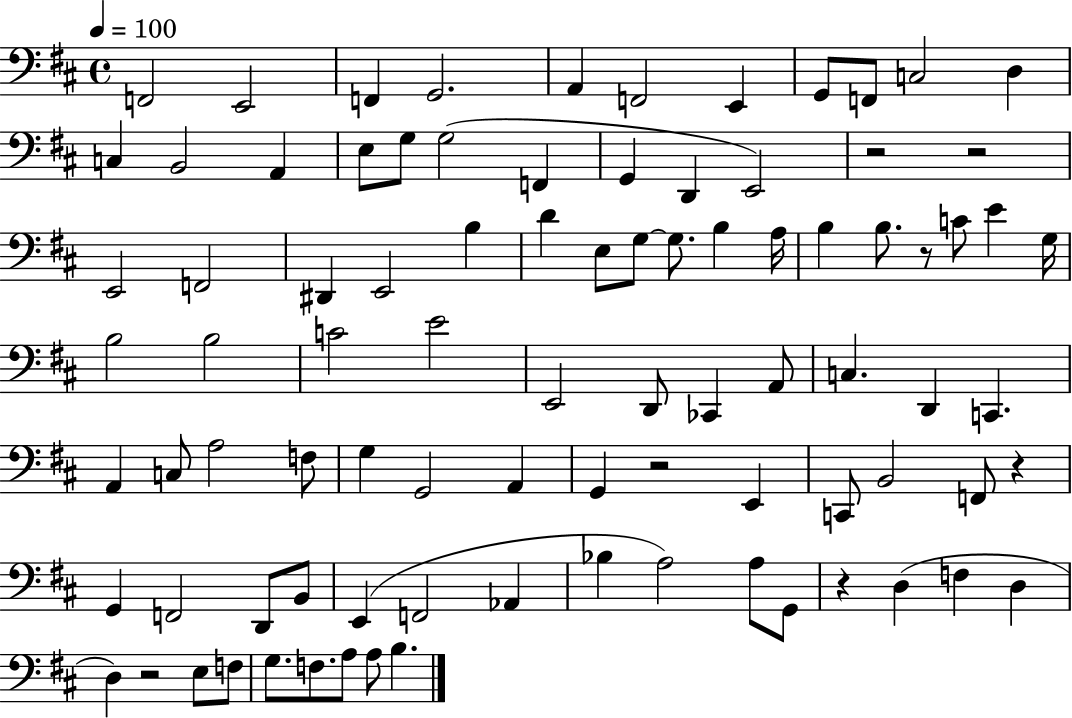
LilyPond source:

{
  \clef bass
  \time 4/4
  \defaultTimeSignature
  \key d \major
  \tempo 4 = 100
  f,2 e,2 | f,4 g,2. | a,4 f,2 e,4 | g,8 f,8 c2 d4 | \break c4 b,2 a,4 | e8 g8 g2( f,4 | g,4 d,4 e,2) | r2 r2 | \break e,2 f,2 | dis,4 e,2 b4 | d'4 e8 g8~ g8. b4 a16 | b4 b8. r8 c'8 e'4 g16 | \break b2 b2 | c'2 e'2 | e,2 d,8 ces,4 a,8 | c4. d,4 c,4. | \break a,4 c8 a2 f8 | g4 g,2 a,4 | g,4 r2 e,4 | c,8 b,2 f,8 r4 | \break g,4 f,2 d,8 b,8 | e,4( f,2 aes,4 | bes4 a2) a8 g,8 | r4 d4( f4 d4 | \break d4) r2 e8 f8 | g8. f8. a8 a8 b4. | \bar "|."
}